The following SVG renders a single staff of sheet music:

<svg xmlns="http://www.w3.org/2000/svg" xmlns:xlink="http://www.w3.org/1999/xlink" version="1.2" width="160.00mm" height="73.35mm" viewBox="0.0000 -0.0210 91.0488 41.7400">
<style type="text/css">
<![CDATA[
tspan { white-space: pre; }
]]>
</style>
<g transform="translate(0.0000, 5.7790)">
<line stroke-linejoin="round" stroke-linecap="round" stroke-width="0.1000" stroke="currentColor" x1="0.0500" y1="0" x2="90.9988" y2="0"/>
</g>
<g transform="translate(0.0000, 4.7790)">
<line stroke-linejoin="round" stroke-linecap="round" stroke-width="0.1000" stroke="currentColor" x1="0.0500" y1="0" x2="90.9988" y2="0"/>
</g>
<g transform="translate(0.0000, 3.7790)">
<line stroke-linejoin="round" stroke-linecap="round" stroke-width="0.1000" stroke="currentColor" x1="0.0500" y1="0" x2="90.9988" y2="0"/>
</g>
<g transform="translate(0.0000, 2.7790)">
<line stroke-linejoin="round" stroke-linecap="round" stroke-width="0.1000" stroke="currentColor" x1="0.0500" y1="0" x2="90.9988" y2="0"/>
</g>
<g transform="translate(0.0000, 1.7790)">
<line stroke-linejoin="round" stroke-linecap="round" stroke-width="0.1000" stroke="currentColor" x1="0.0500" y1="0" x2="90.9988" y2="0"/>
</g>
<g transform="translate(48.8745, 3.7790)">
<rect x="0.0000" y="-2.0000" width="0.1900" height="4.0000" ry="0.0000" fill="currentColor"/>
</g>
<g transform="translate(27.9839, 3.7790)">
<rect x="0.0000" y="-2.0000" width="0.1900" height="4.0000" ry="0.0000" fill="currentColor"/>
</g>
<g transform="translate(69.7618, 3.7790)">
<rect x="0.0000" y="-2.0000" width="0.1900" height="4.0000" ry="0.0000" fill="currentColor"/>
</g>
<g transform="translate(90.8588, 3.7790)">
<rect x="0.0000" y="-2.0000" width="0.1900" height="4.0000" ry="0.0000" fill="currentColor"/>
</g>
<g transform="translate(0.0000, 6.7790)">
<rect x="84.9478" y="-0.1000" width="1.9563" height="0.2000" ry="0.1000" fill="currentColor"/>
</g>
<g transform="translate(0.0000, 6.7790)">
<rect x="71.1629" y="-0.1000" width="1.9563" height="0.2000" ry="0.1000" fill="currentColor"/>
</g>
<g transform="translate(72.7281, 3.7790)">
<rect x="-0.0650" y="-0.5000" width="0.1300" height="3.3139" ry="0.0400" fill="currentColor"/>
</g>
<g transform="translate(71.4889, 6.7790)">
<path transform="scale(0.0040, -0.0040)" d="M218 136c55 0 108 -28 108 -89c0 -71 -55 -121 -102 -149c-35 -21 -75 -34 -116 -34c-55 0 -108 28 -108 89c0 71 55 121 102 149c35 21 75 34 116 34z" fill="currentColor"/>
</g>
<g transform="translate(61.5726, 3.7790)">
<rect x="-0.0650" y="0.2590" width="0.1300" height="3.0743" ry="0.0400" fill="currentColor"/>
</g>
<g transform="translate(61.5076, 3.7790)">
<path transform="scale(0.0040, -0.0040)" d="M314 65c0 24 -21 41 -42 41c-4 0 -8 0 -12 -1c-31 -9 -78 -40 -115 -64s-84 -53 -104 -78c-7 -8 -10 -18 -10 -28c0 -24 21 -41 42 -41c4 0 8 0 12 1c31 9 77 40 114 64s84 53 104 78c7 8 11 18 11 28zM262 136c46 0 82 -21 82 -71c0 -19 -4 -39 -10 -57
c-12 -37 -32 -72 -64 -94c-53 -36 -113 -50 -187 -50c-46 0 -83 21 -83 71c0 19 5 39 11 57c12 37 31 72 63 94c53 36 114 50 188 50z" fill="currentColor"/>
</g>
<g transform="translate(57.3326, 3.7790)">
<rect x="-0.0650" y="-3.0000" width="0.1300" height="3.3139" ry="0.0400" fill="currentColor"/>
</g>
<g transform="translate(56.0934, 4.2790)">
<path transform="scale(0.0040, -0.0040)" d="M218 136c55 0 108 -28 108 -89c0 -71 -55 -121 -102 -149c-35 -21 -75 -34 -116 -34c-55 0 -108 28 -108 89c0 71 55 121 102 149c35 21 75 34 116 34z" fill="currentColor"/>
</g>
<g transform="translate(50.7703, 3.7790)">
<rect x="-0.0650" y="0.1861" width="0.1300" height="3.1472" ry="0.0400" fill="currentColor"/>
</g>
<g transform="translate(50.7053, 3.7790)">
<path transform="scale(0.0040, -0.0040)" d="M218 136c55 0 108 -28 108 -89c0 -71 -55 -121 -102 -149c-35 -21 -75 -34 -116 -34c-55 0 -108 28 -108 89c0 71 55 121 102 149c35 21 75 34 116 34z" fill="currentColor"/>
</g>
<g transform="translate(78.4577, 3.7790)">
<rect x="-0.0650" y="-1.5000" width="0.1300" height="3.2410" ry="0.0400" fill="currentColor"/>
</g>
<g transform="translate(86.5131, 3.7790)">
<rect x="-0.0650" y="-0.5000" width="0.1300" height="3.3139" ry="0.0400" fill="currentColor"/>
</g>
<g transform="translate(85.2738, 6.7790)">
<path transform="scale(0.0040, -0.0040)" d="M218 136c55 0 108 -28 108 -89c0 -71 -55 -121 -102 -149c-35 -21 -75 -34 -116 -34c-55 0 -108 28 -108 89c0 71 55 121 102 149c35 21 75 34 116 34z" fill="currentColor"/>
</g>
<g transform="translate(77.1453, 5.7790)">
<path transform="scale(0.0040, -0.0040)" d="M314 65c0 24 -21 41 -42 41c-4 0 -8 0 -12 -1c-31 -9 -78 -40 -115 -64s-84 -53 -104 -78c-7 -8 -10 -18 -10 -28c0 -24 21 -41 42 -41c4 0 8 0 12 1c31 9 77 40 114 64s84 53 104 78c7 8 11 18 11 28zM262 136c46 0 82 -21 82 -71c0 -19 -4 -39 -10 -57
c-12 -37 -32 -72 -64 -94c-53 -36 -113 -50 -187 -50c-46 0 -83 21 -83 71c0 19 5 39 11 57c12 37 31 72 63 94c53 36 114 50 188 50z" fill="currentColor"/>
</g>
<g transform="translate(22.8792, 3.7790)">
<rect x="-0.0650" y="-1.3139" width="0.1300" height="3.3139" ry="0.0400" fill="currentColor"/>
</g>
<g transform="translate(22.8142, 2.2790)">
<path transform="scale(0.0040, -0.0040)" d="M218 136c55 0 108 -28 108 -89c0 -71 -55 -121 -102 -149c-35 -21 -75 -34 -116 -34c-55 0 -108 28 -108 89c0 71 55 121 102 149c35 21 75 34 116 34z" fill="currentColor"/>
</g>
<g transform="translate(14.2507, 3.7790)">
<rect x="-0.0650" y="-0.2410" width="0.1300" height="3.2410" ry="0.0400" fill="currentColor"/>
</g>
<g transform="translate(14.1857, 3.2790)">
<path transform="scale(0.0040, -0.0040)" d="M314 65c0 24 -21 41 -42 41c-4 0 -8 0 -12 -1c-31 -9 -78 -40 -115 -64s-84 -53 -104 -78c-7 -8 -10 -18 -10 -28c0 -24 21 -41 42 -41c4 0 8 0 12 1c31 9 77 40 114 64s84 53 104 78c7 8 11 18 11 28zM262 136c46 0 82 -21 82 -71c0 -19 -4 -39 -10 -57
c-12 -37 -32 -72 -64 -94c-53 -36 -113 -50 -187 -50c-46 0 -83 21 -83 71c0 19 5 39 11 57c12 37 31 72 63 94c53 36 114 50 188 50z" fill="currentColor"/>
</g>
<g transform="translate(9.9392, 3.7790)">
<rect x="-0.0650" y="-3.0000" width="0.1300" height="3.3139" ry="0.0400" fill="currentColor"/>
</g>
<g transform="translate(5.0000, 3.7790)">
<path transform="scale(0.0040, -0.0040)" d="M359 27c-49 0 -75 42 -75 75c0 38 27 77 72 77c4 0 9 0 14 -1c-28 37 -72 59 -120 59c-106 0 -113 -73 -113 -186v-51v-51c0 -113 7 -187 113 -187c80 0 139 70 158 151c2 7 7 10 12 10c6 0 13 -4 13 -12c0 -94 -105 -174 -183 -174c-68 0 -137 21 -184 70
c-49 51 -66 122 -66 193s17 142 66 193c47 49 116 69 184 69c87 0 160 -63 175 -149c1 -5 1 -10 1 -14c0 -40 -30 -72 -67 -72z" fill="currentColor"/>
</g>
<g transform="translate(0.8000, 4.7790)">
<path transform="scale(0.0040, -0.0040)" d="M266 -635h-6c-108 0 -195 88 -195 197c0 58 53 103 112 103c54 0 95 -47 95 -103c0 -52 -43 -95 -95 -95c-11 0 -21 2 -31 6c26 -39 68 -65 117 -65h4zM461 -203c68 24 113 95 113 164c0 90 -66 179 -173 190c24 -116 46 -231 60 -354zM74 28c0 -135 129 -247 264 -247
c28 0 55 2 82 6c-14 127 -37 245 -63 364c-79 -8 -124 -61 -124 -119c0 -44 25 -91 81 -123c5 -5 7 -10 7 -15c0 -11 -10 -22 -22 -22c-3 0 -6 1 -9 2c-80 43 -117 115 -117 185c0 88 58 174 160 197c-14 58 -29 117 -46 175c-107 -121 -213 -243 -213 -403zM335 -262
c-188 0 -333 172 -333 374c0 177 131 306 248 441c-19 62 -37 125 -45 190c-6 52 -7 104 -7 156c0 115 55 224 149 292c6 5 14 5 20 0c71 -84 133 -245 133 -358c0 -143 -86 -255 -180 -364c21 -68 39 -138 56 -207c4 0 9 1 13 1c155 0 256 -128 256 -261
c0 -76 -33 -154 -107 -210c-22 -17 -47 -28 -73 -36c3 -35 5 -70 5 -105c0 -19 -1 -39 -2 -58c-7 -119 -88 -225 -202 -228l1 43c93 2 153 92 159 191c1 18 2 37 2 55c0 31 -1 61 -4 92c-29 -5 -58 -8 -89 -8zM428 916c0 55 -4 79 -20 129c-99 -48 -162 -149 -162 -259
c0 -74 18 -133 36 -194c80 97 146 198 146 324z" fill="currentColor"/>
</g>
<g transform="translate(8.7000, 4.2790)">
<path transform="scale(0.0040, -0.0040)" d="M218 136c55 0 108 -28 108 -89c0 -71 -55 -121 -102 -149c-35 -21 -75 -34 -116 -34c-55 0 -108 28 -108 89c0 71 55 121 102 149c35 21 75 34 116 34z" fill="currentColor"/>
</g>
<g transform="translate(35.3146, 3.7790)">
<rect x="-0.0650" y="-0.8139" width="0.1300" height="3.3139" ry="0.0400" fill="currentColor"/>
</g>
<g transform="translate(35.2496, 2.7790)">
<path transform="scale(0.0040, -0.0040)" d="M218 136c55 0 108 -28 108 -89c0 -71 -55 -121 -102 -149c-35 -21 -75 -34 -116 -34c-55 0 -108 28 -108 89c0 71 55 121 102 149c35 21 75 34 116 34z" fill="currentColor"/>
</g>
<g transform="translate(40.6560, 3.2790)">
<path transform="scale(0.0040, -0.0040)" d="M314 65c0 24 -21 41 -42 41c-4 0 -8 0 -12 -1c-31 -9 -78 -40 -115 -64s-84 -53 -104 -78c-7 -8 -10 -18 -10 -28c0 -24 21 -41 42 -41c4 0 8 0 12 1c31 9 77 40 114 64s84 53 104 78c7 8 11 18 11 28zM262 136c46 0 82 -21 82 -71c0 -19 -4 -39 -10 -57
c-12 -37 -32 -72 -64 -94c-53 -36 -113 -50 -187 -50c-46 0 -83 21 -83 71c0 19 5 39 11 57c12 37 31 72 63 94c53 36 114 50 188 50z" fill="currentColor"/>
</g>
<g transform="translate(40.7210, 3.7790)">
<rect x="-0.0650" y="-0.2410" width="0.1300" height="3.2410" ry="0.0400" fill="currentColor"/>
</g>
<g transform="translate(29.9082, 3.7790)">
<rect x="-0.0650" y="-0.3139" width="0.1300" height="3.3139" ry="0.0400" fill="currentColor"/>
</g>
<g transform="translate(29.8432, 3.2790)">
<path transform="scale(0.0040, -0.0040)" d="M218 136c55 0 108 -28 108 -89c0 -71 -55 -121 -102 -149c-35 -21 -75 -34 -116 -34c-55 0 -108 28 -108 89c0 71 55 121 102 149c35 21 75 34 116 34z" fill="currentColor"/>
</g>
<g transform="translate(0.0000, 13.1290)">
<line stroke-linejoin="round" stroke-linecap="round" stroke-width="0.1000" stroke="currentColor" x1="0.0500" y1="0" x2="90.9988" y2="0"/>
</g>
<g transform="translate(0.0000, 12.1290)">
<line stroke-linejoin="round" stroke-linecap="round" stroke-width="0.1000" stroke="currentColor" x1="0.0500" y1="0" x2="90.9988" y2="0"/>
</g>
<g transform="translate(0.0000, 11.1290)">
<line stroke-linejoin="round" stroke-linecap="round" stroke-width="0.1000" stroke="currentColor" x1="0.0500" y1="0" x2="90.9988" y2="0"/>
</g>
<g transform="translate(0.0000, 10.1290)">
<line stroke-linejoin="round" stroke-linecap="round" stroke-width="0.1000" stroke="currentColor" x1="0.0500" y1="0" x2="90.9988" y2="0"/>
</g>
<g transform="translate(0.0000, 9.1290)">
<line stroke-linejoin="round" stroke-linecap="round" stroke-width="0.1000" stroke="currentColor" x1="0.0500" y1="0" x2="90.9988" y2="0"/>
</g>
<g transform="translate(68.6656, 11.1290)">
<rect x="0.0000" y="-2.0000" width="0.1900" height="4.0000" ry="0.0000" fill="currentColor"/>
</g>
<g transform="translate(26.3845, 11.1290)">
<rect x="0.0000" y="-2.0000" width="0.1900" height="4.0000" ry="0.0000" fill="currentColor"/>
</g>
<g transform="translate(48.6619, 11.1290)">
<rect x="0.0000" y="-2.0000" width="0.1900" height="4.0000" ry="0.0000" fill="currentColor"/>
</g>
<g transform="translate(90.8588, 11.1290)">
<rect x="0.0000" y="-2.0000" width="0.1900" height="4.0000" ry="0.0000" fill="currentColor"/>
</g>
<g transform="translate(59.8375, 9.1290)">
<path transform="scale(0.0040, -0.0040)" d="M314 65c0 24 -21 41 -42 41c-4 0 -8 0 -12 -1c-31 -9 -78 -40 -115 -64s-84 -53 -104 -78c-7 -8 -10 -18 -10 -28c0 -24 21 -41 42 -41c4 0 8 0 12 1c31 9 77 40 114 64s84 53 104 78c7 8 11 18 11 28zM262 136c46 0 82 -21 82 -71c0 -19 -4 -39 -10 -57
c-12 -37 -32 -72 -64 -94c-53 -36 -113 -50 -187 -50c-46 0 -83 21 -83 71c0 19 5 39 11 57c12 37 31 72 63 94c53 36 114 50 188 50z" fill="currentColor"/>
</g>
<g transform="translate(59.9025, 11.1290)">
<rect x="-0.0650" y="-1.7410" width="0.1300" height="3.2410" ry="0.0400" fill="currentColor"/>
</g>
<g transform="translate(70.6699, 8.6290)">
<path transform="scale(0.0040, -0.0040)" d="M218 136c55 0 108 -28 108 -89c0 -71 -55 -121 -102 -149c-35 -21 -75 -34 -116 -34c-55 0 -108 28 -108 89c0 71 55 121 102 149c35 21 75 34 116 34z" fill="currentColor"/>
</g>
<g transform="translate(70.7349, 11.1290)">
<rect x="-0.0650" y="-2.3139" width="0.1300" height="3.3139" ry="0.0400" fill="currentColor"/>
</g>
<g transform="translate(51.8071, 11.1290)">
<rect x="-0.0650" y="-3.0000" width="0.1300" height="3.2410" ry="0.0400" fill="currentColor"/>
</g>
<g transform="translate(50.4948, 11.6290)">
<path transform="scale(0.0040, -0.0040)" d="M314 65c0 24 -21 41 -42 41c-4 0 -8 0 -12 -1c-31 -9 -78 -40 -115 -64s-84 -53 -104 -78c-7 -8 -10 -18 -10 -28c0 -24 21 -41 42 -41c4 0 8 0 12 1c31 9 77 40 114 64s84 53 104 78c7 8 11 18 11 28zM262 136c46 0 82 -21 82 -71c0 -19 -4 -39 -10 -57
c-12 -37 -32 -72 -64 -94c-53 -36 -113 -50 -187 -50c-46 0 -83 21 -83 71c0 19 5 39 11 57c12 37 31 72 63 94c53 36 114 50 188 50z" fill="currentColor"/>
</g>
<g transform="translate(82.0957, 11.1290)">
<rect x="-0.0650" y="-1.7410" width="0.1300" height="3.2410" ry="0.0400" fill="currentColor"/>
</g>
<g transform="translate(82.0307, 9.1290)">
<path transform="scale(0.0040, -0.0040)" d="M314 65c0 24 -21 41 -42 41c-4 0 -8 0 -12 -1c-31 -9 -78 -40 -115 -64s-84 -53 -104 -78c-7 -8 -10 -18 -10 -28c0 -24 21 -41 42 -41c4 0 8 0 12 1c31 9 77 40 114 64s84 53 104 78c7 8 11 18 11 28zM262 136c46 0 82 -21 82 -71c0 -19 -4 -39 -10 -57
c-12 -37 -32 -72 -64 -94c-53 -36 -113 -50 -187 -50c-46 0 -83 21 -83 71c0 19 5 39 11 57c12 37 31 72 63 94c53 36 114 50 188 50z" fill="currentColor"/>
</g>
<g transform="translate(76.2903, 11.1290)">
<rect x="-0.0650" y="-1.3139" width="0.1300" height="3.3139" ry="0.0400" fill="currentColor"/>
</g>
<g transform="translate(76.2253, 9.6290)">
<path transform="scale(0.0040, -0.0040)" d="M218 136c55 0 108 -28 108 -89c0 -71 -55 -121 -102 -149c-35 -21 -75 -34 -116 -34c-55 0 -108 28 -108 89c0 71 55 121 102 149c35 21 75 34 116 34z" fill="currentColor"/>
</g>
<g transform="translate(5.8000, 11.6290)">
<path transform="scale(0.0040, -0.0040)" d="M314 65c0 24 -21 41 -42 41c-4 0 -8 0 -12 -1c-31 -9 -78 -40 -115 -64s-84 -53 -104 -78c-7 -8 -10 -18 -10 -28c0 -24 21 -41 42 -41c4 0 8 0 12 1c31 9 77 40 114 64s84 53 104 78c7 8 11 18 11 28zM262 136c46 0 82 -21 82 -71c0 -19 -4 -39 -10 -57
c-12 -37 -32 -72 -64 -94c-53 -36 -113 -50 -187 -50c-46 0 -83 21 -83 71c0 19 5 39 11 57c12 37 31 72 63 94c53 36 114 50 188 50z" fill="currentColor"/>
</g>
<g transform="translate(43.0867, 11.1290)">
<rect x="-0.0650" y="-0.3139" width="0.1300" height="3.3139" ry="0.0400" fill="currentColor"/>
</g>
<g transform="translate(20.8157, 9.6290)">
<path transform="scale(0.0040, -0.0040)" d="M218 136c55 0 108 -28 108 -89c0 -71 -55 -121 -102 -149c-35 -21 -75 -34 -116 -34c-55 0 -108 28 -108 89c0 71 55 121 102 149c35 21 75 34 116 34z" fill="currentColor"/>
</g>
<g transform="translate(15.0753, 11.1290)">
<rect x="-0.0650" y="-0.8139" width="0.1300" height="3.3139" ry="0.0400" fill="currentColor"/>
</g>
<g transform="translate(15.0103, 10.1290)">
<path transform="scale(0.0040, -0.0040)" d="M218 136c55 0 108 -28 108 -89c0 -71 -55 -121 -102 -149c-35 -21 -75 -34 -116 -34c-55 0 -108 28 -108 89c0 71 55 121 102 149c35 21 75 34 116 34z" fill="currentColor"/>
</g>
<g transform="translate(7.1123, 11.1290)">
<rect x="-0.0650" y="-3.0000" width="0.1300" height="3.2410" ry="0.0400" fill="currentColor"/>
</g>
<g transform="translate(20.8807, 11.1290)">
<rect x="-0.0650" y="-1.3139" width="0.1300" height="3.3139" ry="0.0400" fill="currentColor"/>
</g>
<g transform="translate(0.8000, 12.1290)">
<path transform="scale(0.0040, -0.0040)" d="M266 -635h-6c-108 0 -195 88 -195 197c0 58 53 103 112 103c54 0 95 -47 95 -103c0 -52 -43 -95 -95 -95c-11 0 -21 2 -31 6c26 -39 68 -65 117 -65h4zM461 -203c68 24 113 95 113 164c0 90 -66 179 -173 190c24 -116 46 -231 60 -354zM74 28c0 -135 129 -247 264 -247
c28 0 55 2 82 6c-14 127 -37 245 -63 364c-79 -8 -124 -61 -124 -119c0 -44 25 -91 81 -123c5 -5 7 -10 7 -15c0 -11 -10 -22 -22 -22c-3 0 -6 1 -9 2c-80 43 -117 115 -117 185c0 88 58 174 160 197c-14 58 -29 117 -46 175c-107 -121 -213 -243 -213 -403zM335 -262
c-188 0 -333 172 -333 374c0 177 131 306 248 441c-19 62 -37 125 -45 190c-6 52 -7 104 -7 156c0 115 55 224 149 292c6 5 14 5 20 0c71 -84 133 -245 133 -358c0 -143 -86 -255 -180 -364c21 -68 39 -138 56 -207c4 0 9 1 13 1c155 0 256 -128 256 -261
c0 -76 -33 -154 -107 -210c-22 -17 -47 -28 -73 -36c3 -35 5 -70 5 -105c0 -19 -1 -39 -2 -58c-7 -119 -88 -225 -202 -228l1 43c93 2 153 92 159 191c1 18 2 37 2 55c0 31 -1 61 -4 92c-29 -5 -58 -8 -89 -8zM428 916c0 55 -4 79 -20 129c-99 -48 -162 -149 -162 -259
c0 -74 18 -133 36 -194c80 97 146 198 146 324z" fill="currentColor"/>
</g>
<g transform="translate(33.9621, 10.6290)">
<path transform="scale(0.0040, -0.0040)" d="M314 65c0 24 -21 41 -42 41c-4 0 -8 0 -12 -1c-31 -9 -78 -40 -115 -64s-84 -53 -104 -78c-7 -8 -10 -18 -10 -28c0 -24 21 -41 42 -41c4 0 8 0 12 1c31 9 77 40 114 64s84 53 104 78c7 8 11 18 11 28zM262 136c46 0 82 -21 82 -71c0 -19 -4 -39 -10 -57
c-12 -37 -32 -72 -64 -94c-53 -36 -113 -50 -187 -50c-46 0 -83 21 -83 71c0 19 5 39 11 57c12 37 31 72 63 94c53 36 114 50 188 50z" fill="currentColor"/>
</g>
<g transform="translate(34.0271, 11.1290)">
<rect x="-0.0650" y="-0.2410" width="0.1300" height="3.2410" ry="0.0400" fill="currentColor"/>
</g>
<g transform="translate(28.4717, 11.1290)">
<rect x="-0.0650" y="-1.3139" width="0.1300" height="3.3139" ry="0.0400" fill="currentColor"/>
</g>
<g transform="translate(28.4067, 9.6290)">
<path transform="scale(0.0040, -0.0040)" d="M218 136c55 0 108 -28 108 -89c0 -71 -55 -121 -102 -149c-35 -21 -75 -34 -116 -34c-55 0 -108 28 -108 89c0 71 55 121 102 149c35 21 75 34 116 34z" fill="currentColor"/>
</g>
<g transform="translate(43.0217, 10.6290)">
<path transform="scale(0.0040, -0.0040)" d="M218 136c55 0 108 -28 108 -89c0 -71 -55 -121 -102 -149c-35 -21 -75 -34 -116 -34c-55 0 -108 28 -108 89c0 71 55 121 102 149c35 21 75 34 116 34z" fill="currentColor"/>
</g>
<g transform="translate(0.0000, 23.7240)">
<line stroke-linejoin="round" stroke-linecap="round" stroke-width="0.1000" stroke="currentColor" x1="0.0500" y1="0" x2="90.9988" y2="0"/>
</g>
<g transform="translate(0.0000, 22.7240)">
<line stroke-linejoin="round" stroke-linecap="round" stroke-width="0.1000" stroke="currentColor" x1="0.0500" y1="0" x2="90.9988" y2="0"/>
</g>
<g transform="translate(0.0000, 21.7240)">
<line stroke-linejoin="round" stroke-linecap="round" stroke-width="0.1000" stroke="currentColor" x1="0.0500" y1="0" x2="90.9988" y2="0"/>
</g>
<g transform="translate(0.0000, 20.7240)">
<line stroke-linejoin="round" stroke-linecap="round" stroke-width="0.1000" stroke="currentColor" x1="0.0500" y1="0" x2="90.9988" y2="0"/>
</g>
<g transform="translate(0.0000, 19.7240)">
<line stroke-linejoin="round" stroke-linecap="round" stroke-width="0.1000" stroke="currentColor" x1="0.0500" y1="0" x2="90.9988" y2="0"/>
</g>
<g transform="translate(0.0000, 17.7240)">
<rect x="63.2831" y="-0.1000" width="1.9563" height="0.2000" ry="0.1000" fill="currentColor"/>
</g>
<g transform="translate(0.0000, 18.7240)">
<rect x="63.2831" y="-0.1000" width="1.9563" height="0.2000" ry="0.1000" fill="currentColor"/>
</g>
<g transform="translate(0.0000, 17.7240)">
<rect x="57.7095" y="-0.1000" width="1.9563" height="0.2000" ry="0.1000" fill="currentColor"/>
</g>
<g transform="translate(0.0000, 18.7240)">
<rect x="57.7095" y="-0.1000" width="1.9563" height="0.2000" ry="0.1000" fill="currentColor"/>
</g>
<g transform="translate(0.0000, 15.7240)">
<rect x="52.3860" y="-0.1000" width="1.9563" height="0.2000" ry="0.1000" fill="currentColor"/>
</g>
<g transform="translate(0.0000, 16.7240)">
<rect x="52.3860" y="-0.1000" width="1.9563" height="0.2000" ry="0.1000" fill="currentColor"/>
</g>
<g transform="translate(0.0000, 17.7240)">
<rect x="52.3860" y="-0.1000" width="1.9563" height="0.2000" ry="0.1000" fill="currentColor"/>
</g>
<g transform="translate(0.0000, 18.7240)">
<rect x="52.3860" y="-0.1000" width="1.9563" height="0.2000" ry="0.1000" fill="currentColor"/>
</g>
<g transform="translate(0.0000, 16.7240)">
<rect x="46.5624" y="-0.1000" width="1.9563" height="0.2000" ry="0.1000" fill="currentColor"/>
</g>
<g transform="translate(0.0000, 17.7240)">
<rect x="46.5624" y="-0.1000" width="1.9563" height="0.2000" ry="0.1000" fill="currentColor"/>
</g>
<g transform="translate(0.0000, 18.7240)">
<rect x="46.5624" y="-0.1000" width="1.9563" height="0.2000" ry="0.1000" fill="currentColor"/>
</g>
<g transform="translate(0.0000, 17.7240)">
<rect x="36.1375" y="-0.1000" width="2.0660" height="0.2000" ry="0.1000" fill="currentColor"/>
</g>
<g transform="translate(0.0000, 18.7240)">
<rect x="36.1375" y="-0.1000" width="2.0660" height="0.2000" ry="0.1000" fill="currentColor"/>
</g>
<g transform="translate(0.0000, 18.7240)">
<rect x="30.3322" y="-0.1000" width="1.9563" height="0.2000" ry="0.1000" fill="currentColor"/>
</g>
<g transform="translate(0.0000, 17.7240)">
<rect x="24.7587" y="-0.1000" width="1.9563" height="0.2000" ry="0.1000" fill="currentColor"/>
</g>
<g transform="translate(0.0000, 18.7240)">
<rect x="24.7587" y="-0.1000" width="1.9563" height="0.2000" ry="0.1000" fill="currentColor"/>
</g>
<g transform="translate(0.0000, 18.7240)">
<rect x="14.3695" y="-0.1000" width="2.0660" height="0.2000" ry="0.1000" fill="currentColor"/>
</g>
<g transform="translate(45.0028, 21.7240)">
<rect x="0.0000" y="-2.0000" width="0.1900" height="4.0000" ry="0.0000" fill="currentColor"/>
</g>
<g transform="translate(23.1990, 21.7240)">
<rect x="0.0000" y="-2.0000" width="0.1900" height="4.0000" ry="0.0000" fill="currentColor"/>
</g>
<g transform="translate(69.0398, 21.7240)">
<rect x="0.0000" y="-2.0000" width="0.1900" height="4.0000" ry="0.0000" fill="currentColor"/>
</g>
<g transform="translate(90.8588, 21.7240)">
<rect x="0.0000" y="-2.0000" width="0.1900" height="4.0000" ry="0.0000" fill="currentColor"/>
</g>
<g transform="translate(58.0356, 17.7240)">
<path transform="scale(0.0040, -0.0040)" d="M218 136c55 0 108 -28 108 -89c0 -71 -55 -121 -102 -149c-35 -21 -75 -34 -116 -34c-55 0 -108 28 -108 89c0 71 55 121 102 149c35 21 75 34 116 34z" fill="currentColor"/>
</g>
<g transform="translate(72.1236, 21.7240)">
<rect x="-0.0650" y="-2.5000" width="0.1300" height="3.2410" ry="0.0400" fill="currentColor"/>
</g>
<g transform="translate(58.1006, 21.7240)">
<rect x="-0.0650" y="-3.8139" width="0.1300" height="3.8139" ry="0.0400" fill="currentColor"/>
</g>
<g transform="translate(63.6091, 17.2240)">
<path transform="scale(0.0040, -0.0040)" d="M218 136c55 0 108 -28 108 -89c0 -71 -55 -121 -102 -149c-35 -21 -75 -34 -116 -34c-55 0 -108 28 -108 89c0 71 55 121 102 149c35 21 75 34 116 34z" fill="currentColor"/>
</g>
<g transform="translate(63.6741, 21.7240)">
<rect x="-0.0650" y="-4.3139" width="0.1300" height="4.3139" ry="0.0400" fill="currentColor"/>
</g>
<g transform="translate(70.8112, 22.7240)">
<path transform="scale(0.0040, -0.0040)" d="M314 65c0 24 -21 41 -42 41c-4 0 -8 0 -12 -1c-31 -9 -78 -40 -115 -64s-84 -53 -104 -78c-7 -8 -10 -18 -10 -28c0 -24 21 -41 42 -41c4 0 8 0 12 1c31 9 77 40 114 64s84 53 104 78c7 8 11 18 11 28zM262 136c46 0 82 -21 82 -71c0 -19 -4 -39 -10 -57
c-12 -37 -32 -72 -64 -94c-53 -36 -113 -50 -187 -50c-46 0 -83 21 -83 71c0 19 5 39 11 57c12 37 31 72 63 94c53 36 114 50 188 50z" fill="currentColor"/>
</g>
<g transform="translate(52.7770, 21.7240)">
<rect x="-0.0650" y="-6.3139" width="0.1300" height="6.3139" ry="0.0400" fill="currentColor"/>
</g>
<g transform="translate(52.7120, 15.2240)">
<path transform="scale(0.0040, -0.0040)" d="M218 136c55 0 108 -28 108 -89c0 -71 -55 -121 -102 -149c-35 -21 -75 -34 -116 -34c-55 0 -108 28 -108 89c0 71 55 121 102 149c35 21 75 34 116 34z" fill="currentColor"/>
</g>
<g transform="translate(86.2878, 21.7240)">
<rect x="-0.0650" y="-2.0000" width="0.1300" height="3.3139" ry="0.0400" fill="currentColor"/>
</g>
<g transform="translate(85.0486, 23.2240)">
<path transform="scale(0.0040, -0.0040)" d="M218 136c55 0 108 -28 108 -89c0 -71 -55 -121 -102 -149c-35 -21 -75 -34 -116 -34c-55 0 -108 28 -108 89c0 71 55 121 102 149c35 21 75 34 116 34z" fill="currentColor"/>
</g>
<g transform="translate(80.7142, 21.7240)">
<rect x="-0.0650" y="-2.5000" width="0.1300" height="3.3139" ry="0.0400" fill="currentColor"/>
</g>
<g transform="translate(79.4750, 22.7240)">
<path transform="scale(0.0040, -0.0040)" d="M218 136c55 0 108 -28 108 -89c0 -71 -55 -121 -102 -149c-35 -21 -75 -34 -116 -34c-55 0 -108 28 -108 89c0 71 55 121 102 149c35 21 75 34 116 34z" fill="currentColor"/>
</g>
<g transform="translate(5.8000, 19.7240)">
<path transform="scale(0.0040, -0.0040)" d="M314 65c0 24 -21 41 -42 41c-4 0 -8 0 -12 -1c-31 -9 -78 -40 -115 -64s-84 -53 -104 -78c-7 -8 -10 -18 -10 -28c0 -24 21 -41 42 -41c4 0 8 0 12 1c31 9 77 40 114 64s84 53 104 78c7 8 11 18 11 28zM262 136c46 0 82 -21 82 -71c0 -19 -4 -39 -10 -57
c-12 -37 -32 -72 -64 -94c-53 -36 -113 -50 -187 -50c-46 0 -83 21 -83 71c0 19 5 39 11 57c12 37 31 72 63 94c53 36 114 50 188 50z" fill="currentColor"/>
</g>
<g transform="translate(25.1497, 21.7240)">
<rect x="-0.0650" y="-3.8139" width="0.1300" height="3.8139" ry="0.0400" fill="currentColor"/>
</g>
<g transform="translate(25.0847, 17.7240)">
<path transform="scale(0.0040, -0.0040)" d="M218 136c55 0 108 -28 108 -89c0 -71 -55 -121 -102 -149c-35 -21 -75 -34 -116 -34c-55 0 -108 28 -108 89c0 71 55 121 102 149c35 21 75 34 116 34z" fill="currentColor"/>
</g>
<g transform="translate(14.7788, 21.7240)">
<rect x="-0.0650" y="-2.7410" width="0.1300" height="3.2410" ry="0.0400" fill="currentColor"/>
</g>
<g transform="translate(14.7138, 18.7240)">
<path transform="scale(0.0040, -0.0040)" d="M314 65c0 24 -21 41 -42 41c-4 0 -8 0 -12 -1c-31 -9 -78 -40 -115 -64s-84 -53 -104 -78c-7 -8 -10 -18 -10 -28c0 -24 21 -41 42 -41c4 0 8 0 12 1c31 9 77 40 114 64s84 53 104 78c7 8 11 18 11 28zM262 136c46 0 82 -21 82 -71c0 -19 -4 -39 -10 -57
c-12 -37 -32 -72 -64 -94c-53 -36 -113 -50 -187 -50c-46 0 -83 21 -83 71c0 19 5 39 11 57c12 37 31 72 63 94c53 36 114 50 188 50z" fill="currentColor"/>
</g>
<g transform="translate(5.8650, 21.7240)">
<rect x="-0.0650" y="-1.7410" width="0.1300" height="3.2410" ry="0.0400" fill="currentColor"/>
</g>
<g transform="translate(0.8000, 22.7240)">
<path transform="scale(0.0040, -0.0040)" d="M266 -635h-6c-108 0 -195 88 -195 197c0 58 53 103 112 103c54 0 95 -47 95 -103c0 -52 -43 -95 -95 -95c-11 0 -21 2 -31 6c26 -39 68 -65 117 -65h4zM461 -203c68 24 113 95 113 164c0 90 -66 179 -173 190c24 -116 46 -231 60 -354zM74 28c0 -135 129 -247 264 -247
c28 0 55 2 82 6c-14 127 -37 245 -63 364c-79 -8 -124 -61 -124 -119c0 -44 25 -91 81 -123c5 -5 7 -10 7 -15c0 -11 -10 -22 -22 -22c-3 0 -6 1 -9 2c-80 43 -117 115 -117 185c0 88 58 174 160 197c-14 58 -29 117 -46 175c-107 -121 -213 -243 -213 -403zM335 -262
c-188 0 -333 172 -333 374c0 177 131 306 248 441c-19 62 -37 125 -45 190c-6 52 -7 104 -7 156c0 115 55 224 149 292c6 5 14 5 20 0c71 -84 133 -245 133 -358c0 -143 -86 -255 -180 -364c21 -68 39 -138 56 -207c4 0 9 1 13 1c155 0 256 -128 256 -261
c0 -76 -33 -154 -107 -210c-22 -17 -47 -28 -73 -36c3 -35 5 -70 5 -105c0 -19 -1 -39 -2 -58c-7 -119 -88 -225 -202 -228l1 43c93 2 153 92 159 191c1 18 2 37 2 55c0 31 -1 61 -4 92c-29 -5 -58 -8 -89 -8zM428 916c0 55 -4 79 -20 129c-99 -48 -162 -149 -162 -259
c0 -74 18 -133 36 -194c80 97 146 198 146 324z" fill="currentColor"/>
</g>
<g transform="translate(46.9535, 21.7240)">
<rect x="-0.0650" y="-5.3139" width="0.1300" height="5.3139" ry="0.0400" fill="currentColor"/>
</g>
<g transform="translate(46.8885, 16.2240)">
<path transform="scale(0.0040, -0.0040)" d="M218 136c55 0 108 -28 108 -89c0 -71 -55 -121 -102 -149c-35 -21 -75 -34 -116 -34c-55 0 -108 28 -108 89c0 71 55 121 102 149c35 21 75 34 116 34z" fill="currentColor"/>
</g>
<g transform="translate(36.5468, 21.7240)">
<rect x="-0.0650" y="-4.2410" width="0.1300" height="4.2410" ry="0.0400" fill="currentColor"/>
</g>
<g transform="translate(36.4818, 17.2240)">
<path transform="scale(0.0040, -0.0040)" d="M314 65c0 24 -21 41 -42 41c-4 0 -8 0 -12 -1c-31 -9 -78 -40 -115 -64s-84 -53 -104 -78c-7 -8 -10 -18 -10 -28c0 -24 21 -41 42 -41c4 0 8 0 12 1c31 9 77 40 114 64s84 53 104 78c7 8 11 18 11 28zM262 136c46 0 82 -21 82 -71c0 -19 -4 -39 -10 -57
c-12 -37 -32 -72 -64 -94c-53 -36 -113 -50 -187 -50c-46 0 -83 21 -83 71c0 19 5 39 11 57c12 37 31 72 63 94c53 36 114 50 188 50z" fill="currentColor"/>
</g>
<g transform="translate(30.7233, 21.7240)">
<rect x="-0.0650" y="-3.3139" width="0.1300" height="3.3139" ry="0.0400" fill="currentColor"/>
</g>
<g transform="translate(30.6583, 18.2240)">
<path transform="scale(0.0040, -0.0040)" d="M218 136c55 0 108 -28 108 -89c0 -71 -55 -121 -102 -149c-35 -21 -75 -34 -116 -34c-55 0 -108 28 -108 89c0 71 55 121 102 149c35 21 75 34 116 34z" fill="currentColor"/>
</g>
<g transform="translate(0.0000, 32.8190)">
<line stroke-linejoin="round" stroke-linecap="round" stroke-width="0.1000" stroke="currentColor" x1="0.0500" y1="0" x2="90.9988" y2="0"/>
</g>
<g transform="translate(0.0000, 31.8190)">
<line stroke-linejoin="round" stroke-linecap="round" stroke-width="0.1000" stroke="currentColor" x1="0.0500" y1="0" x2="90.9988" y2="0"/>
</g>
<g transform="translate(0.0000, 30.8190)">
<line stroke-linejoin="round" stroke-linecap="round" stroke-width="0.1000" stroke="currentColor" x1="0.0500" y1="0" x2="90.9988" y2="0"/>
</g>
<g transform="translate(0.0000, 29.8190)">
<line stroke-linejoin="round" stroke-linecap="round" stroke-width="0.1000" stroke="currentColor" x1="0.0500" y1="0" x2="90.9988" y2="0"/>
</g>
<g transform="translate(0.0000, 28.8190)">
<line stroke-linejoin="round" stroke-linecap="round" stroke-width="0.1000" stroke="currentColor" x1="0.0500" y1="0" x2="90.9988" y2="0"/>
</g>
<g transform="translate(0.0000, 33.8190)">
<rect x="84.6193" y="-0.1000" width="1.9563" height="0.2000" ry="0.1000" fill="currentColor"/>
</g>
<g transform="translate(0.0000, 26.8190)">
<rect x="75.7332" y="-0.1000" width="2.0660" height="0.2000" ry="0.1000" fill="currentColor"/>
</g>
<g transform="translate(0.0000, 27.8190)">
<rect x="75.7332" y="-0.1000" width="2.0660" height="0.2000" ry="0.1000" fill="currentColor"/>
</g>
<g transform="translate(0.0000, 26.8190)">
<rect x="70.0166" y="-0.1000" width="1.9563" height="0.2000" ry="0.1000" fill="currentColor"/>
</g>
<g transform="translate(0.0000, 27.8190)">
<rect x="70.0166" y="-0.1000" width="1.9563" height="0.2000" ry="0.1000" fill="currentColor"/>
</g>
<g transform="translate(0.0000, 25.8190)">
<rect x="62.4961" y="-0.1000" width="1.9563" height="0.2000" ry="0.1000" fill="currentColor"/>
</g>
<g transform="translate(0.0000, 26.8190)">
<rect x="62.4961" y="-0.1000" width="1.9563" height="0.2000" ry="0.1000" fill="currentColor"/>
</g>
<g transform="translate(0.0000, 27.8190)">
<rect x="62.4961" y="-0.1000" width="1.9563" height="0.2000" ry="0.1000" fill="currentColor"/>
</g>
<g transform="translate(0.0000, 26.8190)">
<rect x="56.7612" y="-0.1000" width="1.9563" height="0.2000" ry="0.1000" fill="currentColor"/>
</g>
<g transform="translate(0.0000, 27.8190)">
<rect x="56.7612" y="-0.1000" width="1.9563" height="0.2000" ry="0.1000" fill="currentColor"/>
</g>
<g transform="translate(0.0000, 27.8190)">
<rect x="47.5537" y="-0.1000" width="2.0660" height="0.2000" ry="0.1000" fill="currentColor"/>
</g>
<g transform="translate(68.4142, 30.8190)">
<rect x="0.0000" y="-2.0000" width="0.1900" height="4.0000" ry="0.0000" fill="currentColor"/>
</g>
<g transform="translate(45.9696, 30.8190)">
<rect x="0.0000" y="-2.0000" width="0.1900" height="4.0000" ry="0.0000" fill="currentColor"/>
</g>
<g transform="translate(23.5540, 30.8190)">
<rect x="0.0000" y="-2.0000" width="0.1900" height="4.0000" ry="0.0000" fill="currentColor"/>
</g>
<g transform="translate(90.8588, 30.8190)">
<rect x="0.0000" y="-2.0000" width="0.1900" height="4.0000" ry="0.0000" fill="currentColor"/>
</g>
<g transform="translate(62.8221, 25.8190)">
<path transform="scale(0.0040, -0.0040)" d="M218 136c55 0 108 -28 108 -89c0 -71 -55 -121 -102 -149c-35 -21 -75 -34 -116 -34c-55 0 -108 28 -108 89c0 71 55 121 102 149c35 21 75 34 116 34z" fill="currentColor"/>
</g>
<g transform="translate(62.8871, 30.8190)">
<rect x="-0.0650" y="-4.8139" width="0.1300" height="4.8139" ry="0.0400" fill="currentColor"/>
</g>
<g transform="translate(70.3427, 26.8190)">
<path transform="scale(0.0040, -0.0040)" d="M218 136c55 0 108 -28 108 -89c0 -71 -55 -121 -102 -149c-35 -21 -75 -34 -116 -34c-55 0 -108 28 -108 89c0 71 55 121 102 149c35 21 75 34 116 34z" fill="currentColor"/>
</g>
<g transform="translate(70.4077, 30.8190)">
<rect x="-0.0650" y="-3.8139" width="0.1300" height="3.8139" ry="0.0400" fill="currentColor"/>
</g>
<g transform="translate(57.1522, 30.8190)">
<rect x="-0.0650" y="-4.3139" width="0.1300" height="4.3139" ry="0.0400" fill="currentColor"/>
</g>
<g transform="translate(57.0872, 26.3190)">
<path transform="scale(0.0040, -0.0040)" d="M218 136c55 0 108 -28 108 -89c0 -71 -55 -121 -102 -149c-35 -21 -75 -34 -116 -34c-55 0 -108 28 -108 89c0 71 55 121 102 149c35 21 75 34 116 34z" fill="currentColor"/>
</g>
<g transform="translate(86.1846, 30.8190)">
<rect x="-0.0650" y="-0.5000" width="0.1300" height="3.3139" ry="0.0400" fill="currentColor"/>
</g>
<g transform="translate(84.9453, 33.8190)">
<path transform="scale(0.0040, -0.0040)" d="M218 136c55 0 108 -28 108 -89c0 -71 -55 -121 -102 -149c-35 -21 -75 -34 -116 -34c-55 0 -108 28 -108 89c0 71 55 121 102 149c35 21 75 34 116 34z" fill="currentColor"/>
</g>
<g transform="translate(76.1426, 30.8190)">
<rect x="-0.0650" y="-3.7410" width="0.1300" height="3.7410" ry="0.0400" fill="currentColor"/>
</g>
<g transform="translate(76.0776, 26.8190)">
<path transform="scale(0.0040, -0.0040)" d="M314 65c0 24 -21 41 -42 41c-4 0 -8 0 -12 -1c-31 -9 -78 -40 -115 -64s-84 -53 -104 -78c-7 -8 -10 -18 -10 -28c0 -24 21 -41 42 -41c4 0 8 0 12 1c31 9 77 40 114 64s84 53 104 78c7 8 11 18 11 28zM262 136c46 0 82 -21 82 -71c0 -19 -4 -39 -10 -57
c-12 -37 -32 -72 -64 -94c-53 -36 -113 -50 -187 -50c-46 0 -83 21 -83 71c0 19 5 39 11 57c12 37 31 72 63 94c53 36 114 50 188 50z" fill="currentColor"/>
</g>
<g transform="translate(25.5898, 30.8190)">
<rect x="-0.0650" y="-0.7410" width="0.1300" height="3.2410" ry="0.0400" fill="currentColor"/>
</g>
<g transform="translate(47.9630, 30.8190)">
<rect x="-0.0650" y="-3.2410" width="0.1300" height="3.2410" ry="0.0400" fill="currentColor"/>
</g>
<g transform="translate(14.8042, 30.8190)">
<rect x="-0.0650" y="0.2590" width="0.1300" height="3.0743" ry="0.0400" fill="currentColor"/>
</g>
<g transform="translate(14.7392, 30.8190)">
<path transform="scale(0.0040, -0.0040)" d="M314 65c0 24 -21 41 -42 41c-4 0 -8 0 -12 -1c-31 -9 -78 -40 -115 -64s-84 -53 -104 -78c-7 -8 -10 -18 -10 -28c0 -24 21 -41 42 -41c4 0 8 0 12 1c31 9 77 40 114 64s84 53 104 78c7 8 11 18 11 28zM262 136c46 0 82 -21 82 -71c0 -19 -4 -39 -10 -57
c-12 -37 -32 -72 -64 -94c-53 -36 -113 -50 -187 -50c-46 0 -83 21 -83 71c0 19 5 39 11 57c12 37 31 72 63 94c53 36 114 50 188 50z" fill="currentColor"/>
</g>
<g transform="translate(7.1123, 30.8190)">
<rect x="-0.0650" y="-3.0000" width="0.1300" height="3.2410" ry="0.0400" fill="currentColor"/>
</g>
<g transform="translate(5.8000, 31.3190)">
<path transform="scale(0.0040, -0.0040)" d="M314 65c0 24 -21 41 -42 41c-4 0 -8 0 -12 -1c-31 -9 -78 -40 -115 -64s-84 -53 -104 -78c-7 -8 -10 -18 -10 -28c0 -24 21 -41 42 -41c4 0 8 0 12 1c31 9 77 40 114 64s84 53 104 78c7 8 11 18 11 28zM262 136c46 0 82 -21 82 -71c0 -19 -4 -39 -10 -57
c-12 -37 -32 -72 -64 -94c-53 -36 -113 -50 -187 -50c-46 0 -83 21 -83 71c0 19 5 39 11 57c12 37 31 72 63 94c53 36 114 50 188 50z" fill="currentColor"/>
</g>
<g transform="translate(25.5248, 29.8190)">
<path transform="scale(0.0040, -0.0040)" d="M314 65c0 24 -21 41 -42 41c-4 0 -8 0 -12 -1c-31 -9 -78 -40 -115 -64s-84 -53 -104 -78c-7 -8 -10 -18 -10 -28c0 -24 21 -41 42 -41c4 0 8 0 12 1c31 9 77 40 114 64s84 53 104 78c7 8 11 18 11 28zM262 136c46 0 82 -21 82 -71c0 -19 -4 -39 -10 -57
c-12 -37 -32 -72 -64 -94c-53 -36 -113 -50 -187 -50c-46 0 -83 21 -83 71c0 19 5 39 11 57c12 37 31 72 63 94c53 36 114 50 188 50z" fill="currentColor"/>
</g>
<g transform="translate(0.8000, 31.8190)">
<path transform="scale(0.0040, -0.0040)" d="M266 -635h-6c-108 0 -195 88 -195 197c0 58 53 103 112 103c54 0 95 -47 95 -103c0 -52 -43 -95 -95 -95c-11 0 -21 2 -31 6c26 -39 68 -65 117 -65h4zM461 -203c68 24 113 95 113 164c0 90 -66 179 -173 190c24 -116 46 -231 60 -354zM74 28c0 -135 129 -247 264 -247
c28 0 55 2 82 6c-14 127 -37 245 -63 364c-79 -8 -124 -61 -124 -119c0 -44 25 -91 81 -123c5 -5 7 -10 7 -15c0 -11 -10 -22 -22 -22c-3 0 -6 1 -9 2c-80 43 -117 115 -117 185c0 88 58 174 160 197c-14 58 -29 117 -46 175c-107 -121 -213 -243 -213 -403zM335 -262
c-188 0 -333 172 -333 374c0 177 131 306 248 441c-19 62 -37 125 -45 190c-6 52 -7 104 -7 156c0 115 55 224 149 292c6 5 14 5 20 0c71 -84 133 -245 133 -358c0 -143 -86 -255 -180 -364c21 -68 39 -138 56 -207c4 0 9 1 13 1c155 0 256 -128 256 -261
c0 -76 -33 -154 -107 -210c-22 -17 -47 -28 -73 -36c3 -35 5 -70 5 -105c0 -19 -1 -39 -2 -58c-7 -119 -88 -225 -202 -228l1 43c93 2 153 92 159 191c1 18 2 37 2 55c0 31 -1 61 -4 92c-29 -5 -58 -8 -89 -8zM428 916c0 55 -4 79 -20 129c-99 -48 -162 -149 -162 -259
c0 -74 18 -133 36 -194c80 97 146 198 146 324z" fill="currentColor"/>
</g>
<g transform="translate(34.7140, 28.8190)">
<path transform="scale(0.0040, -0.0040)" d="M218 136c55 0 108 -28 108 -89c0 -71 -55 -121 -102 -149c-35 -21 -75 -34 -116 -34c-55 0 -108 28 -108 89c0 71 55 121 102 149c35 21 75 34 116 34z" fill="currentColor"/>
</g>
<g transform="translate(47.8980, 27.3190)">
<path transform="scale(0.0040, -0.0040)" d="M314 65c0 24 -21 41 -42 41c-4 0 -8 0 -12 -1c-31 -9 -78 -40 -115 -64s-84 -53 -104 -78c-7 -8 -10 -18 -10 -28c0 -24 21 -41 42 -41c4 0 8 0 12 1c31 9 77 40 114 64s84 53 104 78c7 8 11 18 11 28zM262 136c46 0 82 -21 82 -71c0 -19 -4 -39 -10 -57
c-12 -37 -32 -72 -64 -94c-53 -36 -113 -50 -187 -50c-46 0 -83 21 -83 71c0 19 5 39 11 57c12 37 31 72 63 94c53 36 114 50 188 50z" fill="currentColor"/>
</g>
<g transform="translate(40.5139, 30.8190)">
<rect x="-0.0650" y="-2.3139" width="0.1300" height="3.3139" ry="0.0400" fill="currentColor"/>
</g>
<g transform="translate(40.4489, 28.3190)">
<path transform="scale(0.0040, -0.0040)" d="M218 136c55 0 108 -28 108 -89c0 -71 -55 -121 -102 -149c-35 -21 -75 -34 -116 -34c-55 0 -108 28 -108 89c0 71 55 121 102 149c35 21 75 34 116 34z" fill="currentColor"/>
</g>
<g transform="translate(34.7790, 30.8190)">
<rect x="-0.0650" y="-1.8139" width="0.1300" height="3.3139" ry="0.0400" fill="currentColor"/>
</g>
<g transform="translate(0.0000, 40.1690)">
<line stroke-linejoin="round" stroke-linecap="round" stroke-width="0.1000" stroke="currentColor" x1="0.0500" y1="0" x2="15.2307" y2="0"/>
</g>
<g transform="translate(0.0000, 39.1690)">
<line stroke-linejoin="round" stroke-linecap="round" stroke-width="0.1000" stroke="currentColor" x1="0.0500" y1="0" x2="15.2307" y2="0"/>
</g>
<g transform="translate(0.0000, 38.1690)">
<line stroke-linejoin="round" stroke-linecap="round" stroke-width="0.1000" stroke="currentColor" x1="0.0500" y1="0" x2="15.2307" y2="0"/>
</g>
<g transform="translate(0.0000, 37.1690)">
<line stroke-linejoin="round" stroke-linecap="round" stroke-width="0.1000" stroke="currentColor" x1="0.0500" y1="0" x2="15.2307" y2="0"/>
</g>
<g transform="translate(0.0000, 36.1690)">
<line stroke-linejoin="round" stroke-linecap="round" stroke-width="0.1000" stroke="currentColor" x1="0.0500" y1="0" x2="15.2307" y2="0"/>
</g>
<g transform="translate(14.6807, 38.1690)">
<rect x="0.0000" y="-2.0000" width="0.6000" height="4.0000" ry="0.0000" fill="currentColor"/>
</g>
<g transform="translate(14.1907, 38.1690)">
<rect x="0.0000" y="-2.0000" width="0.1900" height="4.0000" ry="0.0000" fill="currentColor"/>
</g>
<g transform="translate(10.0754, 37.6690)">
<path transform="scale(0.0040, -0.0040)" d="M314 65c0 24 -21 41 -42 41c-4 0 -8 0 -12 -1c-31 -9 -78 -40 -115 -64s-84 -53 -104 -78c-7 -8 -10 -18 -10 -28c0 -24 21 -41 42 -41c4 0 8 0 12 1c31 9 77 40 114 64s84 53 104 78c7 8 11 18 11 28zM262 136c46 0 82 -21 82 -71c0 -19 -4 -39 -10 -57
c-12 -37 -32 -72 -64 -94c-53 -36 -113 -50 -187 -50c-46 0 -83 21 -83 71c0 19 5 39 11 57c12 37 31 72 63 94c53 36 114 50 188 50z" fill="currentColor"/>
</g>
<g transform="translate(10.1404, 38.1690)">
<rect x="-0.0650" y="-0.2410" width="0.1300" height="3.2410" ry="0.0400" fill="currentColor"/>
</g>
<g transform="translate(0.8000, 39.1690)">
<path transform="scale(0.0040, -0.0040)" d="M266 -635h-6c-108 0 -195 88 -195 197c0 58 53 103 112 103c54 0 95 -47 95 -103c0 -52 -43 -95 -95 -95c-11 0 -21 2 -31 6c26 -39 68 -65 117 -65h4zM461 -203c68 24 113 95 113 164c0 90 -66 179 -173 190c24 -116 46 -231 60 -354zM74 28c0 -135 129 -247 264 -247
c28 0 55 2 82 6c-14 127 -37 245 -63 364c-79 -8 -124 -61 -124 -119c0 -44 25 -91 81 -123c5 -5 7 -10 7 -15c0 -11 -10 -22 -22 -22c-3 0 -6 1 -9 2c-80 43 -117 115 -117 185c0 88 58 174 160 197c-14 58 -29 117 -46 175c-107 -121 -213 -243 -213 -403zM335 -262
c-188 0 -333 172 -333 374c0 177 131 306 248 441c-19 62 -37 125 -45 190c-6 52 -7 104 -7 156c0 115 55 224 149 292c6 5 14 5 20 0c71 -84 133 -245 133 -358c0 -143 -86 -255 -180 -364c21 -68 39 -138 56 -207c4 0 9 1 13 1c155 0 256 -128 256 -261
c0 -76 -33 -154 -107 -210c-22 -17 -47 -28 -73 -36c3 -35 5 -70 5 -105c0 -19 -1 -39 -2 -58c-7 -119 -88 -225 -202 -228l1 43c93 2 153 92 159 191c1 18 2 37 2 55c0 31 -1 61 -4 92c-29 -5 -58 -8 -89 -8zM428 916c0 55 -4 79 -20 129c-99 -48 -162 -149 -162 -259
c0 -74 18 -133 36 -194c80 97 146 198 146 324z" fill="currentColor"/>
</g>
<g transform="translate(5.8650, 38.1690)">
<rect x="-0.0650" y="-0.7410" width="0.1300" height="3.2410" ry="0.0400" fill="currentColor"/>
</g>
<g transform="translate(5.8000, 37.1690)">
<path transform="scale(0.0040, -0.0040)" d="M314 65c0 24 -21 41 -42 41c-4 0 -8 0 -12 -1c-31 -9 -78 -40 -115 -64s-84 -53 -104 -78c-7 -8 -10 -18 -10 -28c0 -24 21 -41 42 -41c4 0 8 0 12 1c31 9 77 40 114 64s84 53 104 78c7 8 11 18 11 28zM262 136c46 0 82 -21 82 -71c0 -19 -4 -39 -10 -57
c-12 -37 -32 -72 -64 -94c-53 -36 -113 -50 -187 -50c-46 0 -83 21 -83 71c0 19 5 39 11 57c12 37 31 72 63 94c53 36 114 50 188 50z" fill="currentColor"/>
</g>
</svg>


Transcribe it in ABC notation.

X:1
T:
M:C
L:1/8
K:C
A2 c4 e2 | c2 d2 c4 | B2 A2 B4 | C2 E4 C2 |
A4 d2 e2 | e2 c4 c2 | A4 f4 | g2 e2 f4 |
f4 a4 | c'2 b2 d'4 | f'2 a'2 c'2 d'2 | G4 G2 F2 |
A4 B4 | d4 f2 g2 | b4 d'2 e'2 | c'2 c'4 C2 |
d4 c4 |]